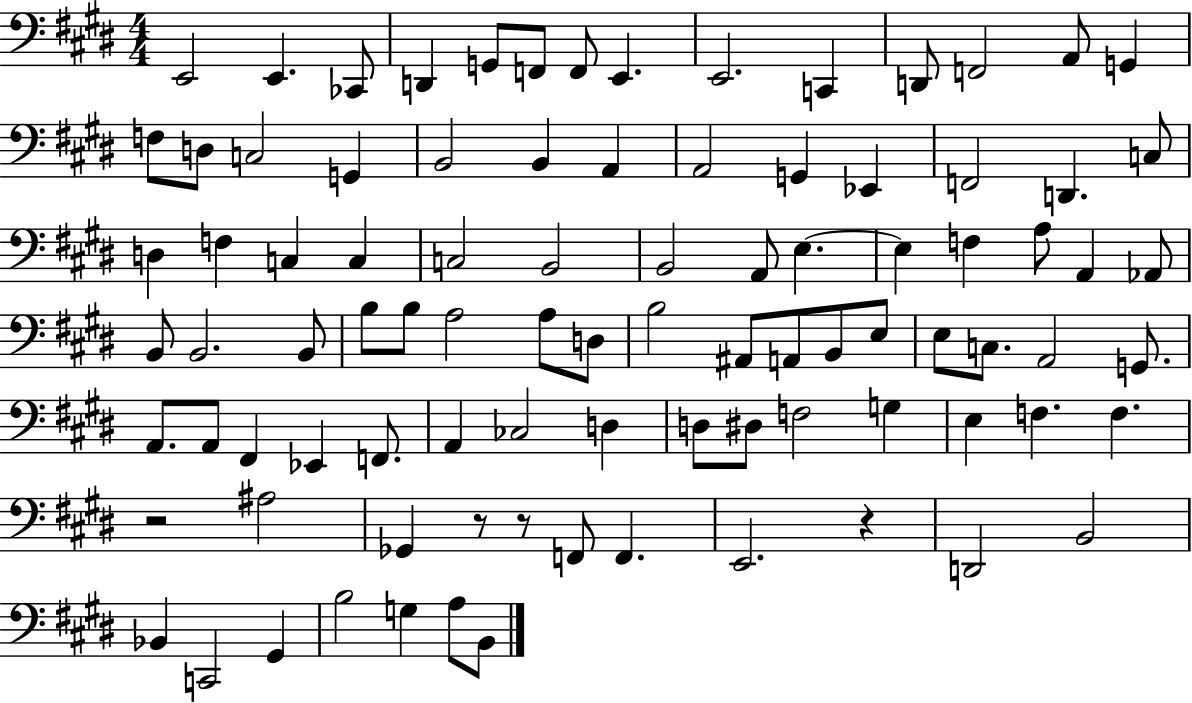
E2/h E2/q. Cb2/e D2/q G2/e F2/e F2/e E2/q. E2/h. C2/q D2/e F2/h A2/e G2/q F3/e D3/e C3/h G2/q B2/h B2/q A2/q A2/h G2/q Eb2/q F2/h D2/q. C3/e D3/q F3/q C3/q C3/q C3/h B2/h B2/h A2/e E3/q. E3/q F3/q A3/e A2/q Ab2/e B2/e B2/h. B2/e B3/e B3/e A3/h A3/e D3/e B3/h A#2/e A2/e B2/e E3/e E3/e C3/e. A2/h G2/e. A2/e. A2/e F#2/q Eb2/q F2/e. A2/q Cb3/h D3/q D3/e D#3/e F3/h G3/q E3/q F3/q. F3/q. R/h A#3/h Gb2/q R/e R/e F2/e F2/q. E2/h. R/q D2/h B2/h Bb2/q C2/h G#2/q B3/h G3/q A3/e B2/e